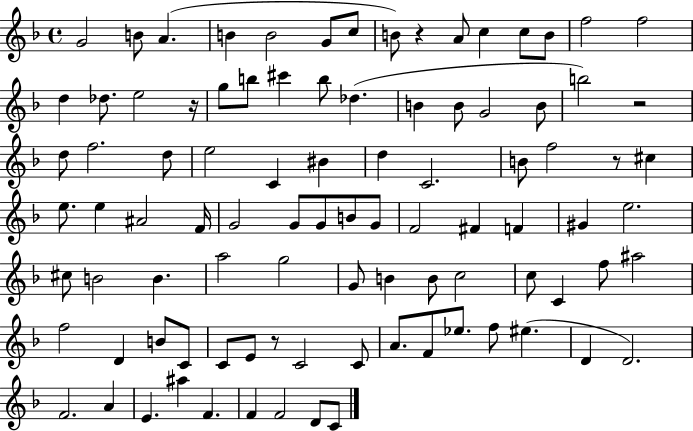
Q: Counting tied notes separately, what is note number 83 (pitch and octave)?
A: E4